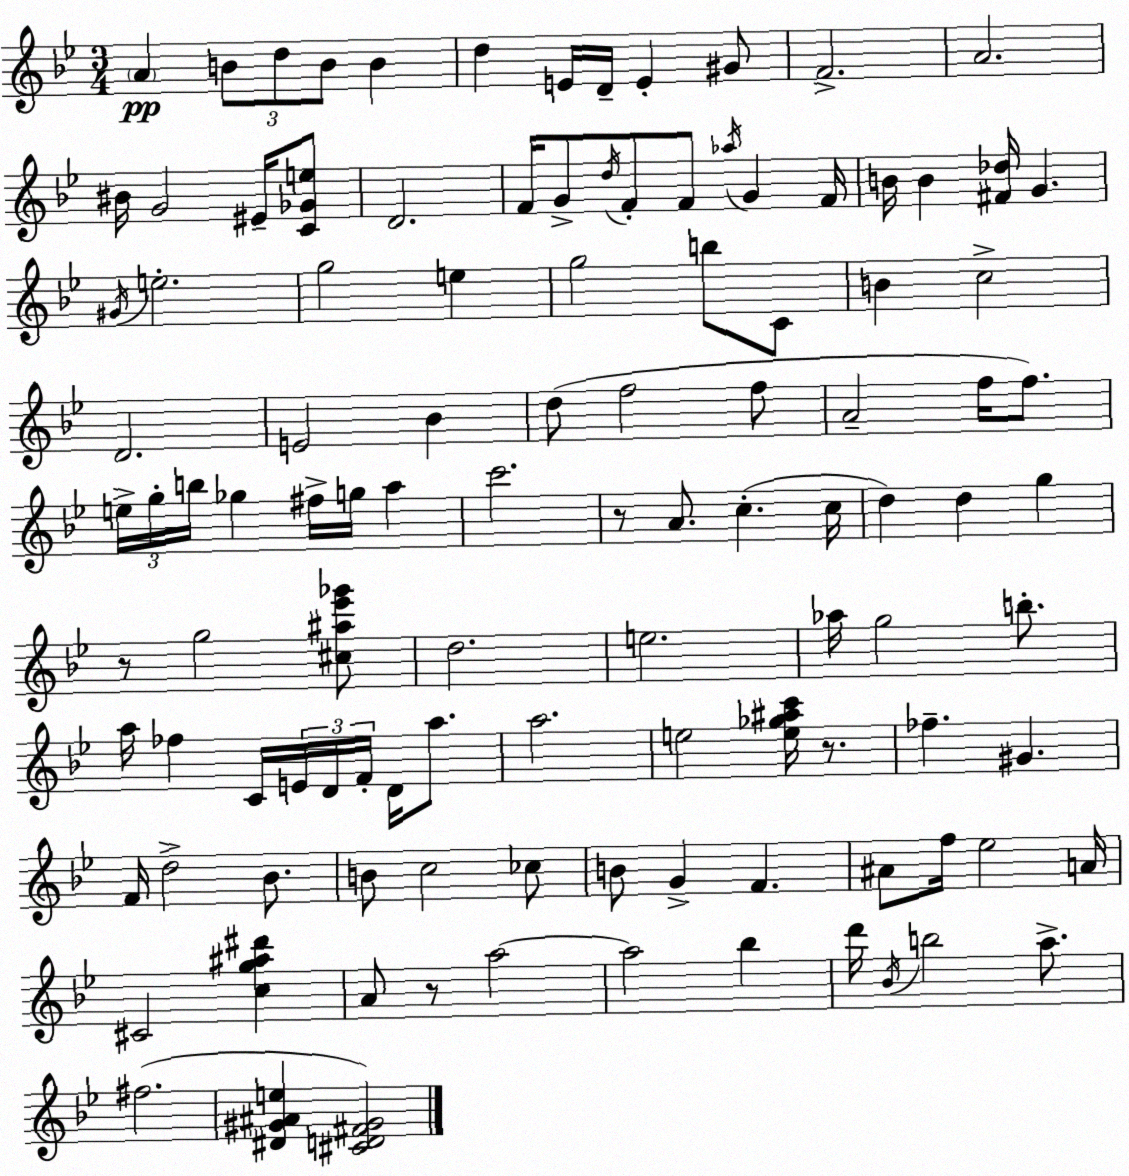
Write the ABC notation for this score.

X:1
T:
M:3/4
L:1/8
K:Bb
!pp!A2 (3=B d =B =B2 | d2 =E/2 !tenuto!D/2 .=E2 ^G | !accent!F6 | A6 |
^B/2 G4 !tenuto!^E/2 [C_G=e] | D6 | F/2 !accent!G {/d/2} .F F {/_a/2} G2 F/2 | =B/2 =B2 [^F_d]/2 G3 |
{/^G/2} .=e6 | g4 =e2 | g4 =b C | =B2 !accent!c4 |
D6 | =E4 B2 | (d f4 f | !tenuto!A4 f/2 f3/2) |
(3!accent!=e/2 .g/2 =b/2 _g2 !accent!^f/2 =g/2 a2 | c'6 | z A3/2 (.c3 c/2 | d2) d2 g2 |
z g4 [^c^ae'_g'] | d6 | =e6 | _a/2 g4 .=b3/2 |
a/2 _f2 C/2 (3=E/2 D/2 .=F/2 D/2 a3/2 | a6 | =e4 [=e_g^ac']/2 z3/2 | !tenuto!_f3 ^G3 |
F/2 !accent!d4 B3/2 | =B c4 _c | =B !accent!G2 F3 | ^A f/2 e4 =A/2 |
^C4 [=cg^a^d']2 | A z a4- | a4 b2 | d'/2 {/B/2} =b4 !accent!a3/2 |
(^f6 | [^D^G^A=e]2 [^C=D^F^G]4) |]